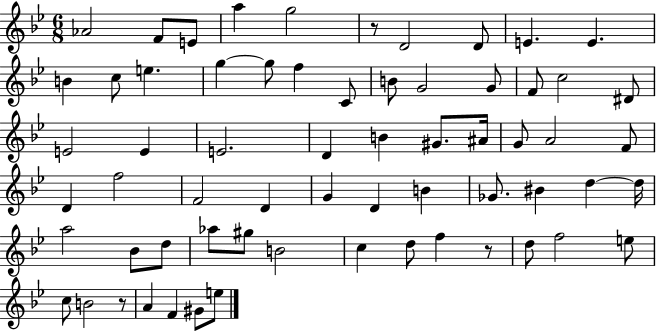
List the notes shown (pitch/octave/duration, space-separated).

Ab4/h F4/e E4/e A5/q G5/h R/e D4/h D4/e E4/q. E4/q. B4/q C5/e E5/q. G5/q G5/e F5/q C4/e B4/e G4/h G4/e F4/e C5/h D#4/e E4/h E4/q E4/h. D4/q B4/q G#4/e. A#4/s G4/e A4/h F4/e D4/q F5/h F4/h D4/q G4/q D4/q B4/q Gb4/e. B#4/q D5/q D5/s A5/h Bb4/e D5/e Ab5/e G#5/e B4/h C5/q D5/e F5/q R/e D5/e F5/h E5/e C5/e B4/h R/e A4/q F4/q G#4/e E5/e